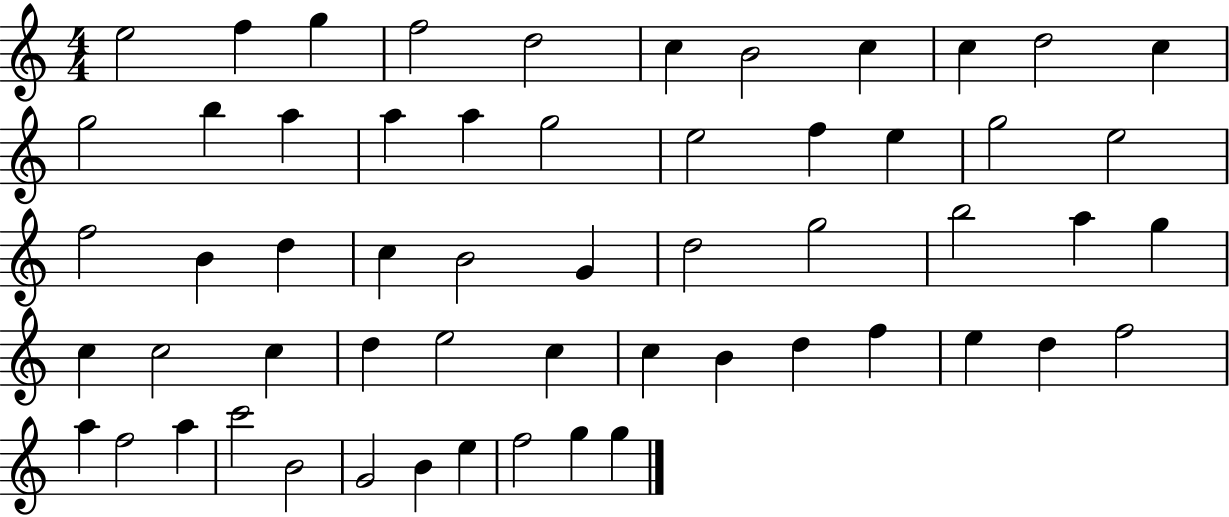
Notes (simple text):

E5/h F5/q G5/q F5/h D5/h C5/q B4/h C5/q C5/q D5/h C5/q G5/h B5/q A5/q A5/q A5/q G5/h E5/h F5/q E5/q G5/h E5/h F5/h B4/q D5/q C5/q B4/h G4/q D5/h G5/h B5/h A5/q G5/q C5/q C5/h C5/q D5/q E5/h C5/q C5/q B4/q D5/q F5/q E5/q D5/q F5/h A5/q F5/h A5/q C6/h B4/h G4/h B4/q E5/q F5/h G5/q G5/q